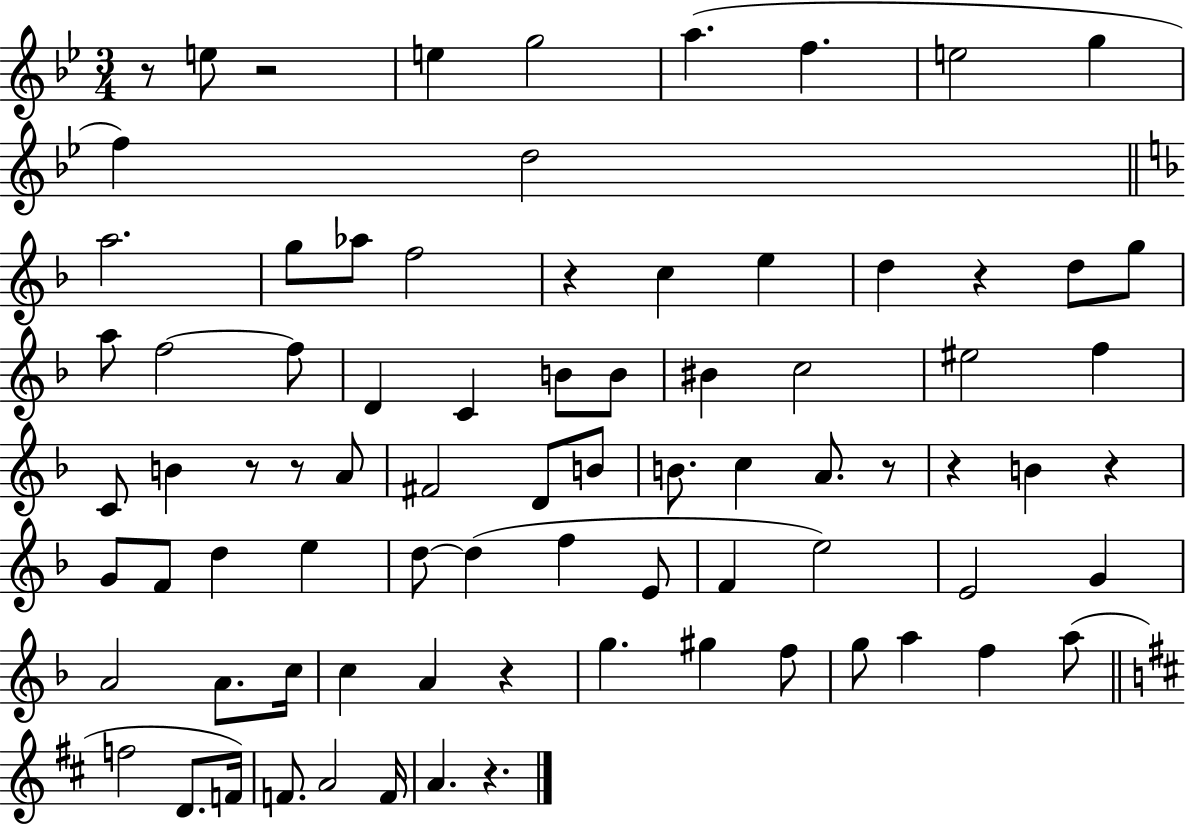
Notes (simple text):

R/e E5/e R/h E5/q G5/h A5/q. F5/q. E5/h G5/q F5/q D5/h A5/h. G5/e Ab5/e F5/h R/q C5/q E5/q D5/q R/q D5/e G5/e A5/e F5/h F5/e D4/q C4/q B4/e B4/e B#4/q C5/h E#5/h F5/q C4/e B4/q R/e R/e A4/e F#4/h D4/e B4/e B4/e. C5/q A4/e. R/e R/q B4/q R/q G4/e F4/e D5/q E5/q D5/e D5/q F5/q E4/e F4/q E5/h E4/h G4/q A4/h A4/e. C5/s C5/q A4/q R/q G5/q. G#5/q F5/e G5/e A5/q F5/q A5/e F5/h D4/e. F4/s F4/e. A4/h F4/s A4/q. R/q.